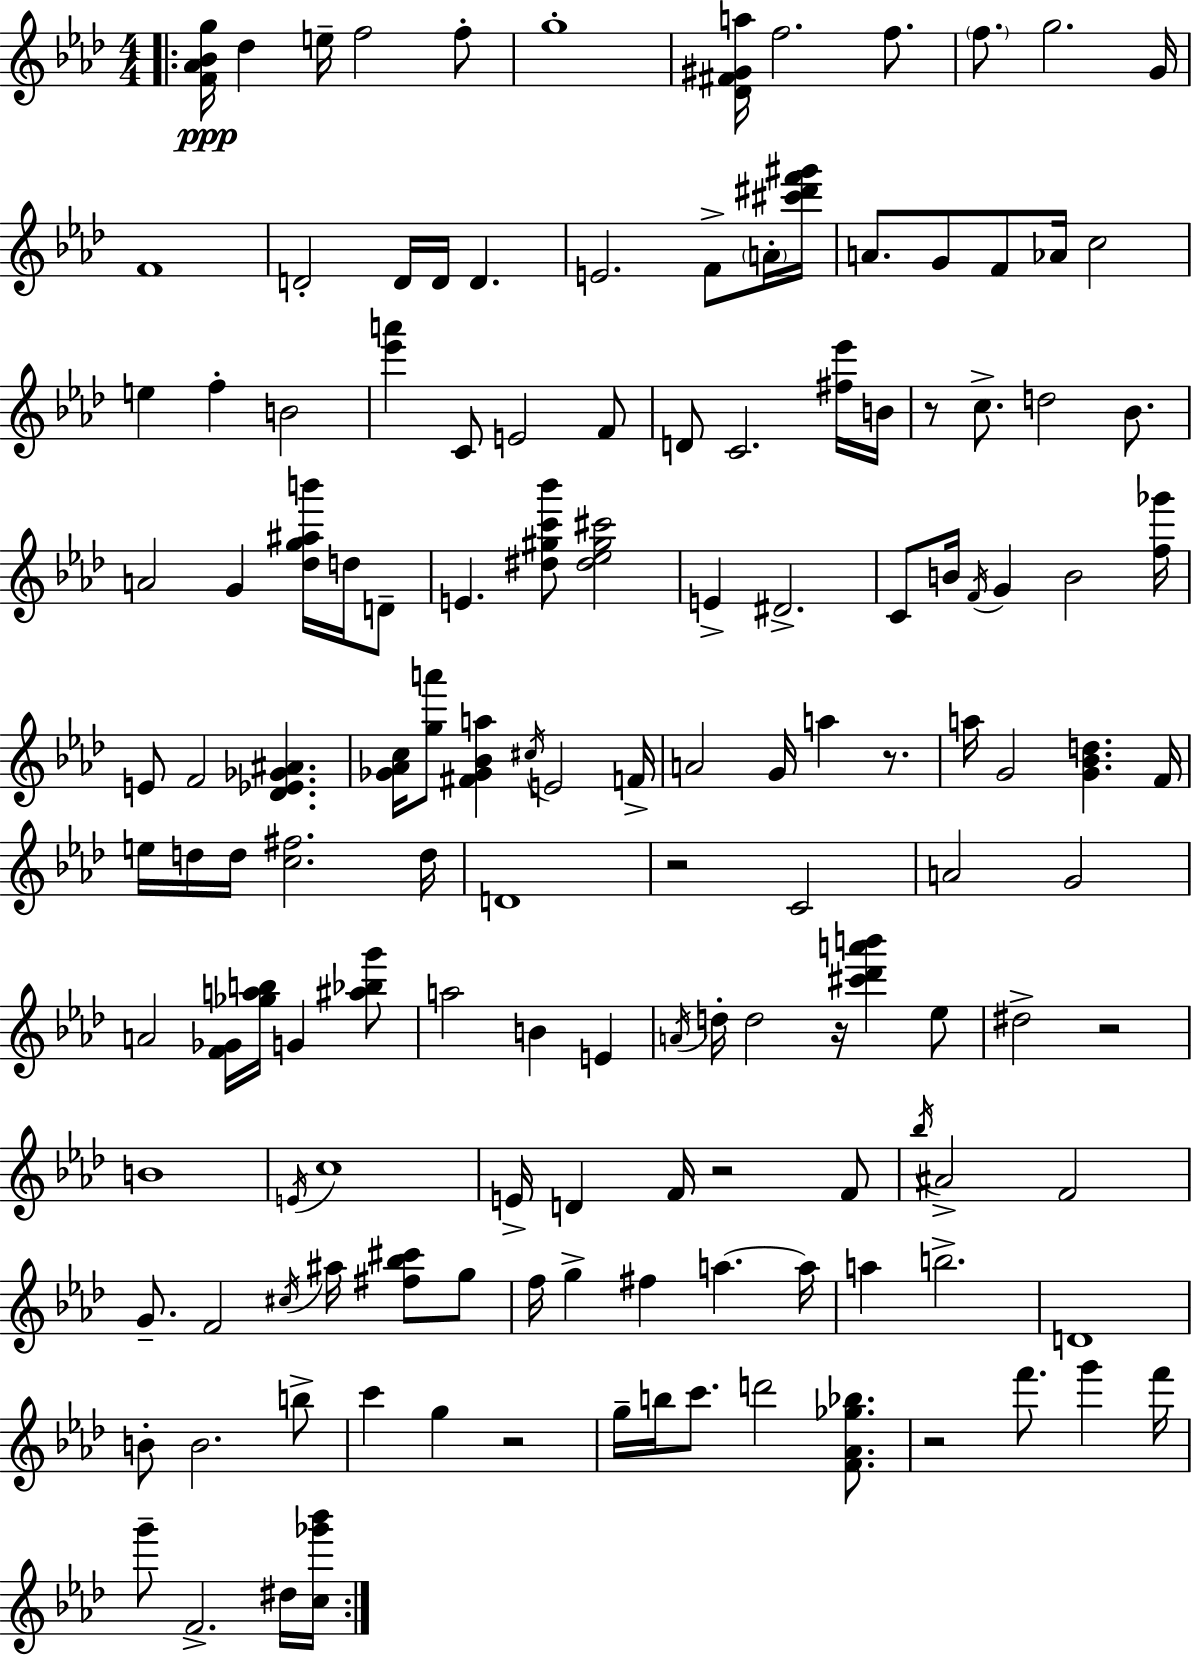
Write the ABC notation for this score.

X:1
T:
M:4/4
L:1/8
K:Ab
|: !ppp![FABg]/2 d2 !tenuto!=e/2 f4 .f | .g8 | [D^F^G=a]/2 =f6 =f3/2 | f3/2 g6 G/2 |
F8 | .=D4 =D/2 =D/2 =D3 | =E6 !accent!F .=A/2 [^c'^d'f'^g']/2 | =A3/2 G F _A/2 c4 |
=e2 .f2 =B4 | [e'=a']2 C =E4 F | =D C6 [^fe']/2 =B/2 | z !accent!c3/2 =d4 B3/2 |
=A4 G2 [dg^a=b']/2 =d/2 !tenuto!=D | =E3 [^d^gc'b'] [^d_e^g^c']4 | !accent!=E2 !accent!^D6 | C =B/2 {/F/2} G2 =B4 [f_g']/2 |
=E F4 [D_E_G^A]3 | [_GAc]/2 [=g=a'] [^F_GB=a]2 {/^c/2} =E4 !accent!=F/2 | =A4 G/2 =a2 z3/2 | =a/2 G4 [GB=d]3 F/2 |
=e/2 =d/2 =d/2 [c^f]6 =d/2 | =D8 | z4 C4 | =A4 G4 |
=A4 [F_G]/2 [_g=a=b]/2 =G2 [^a_b=g'] | =a4 =B2 =E2 | {/=A/2} .=d/2 =d4 z/2 [^c'_d'=a'=b']2 e | !accent!^d4 z4 |
=B8 | {/=E/2} c8 | !accent!=E/2 =D2 F/2 z4 F | {/b/2} !accent!^A4 F4 |
!tenuto!G3/2 F4 {/^c/2} ^a/2 [^fb^c'] g | f/2 !accent!g2 ^f2 =a3- =a/2 | =a2 !accent!=b6 | =D8 |
.=B =B6 !accent!=b | c'2 g2 z4 | !tenuto!g/2 =b/2 c'3/2 =d'4 [FA_g_b]3/2 | z4 f'3/2 g'2 f'/2 |
!tenuto!g' !accent!F6 ^d/2 [c_g'b']/2 :|